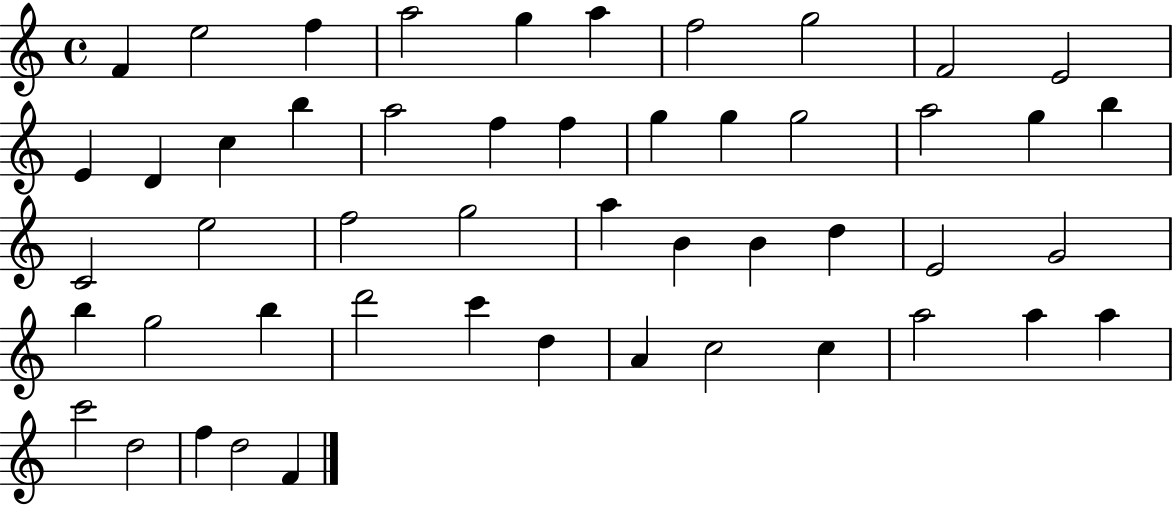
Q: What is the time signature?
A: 4/4